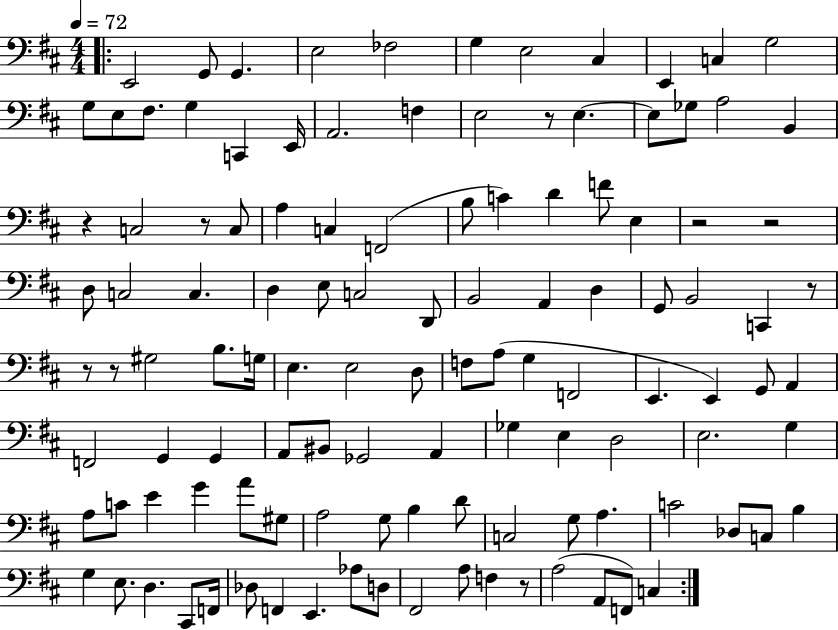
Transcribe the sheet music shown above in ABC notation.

X:1
T:
M:4/4
L:1/8
Q:1/4=72
K:D clef=bass
|: E,,4 G,, G,,3 | E,4 _F,4 | G,2 E,4 C,2 | E,,2 =C,2 G,4 |
G, E, F,3/2 G,2 =C,,2 E,,/2 | A,,6 =F,2 | E,4 z E,3- | E, _G, A,4 B,,2 |
z2 =C,4 z =C, | A,2 =C,2 (=F,,4 | B, =C2) D2 =F E,2 | z4 z4 |
D, =C,4 =C,3 | D,2 E, =C,4 D,, | B,,4 A,,2 D,2 | G,, B,,4 =C,,2 z |
z z ^G,4 B,3/2 =G,/2 | E,3 E,4 D, | =F, (A, G,2 =F,,4 | E,,3 E,,2) G,, A,,2 |
=F,,4 G,,2 G,,2 | A,, ^B,, _G,,4 A,,2 | _G,2 E,2 D,4 | E,6 G,2 |
A, =C E2 G2 A ^G, | A,4 G, B,2 D | =C,4 G, A,3 | =C4 _D, =C, B,2 |
G,2 E,3/2 D,3 C,, =F,,/2 | _D, =F,,2 E,,3 _A, =D, | F,,4 A, =F,2 z | (A,4 A,, =F,,) =C,2 :|